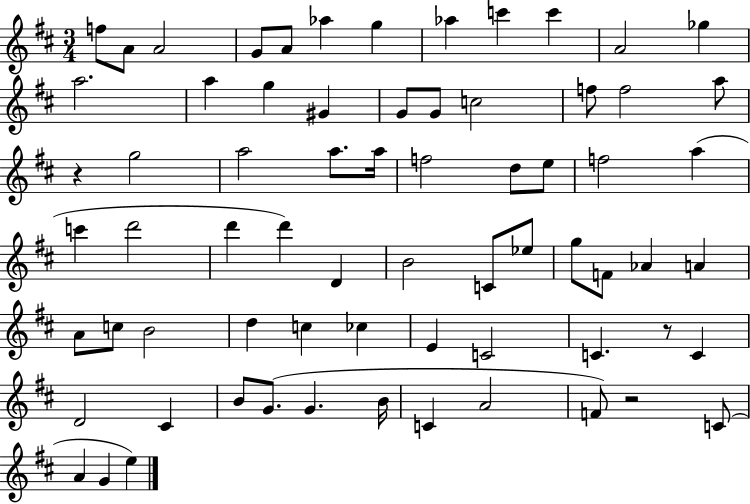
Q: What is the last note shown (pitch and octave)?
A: E5